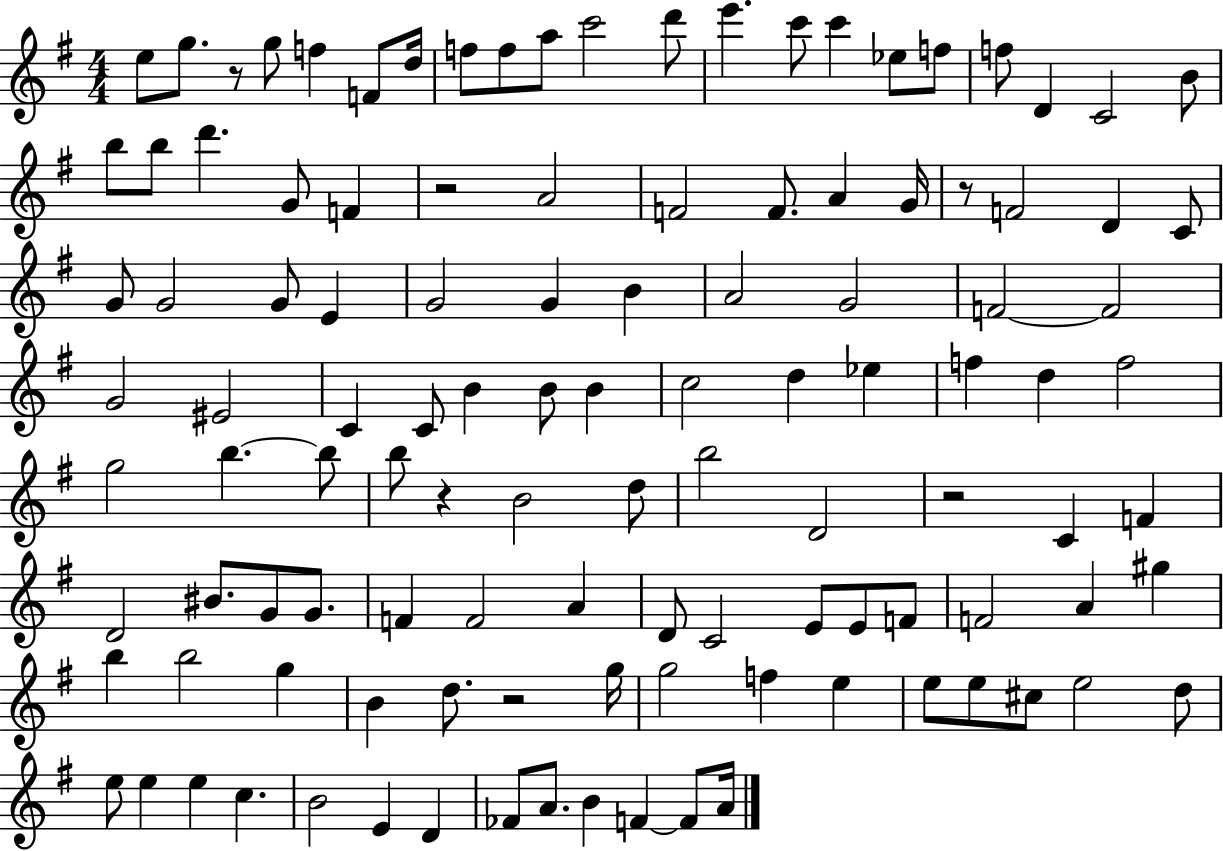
E5/e G5/e. R/e G5/e F5/q F4/e D5/s F5/e F5/e A5/e C6/h D6/e E6/q. C6/e C6/q Eb5/e F5/e F5/e D4/q C4/h B4/e B5/e B5/e D6/q. G4/e F4/q R/h A4/h F4/h F4/e. A4/q G4/s R/e F4/h D4/q C4/e G4/e G4/h G4/e E4/q G4/h G4/q B4/q A4/h G4/h F4/h F4/h G4/h E#4/h C4/q C4/e B4/q B4/e B4/q C5/h D5/q Eb5/q F5/q D5/q F5/h G5/h B5/q. B5/e B5/e R/q B4/h D5/e B5/h D4/h R/h C4/q F4/q D4/h B#4/e. G4/e G4/e. F4/q F4/h A4/q D4/e C4/h E4/e E4/e F4/e F4/h A4/q G#5/q B5/q B5/h G5/q B4/q D5/e. R/h G5/s G5/h F5/q E5/q E5/e E5/e C#5/e E5/h D5/e E5/e E5/q E5/q C5/q. B4/h E4/q D4/q Fb4/e A4/e. B4/q F4/q F4/e A4/s